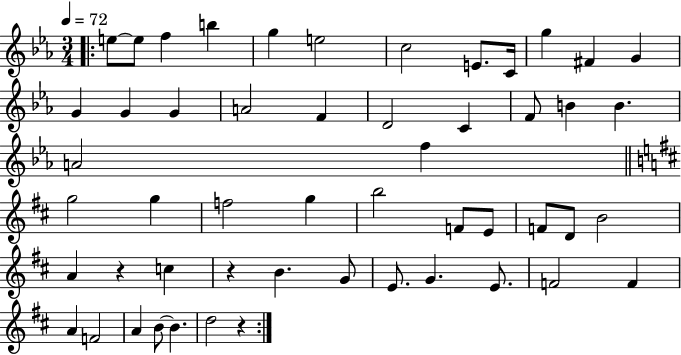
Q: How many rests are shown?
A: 3